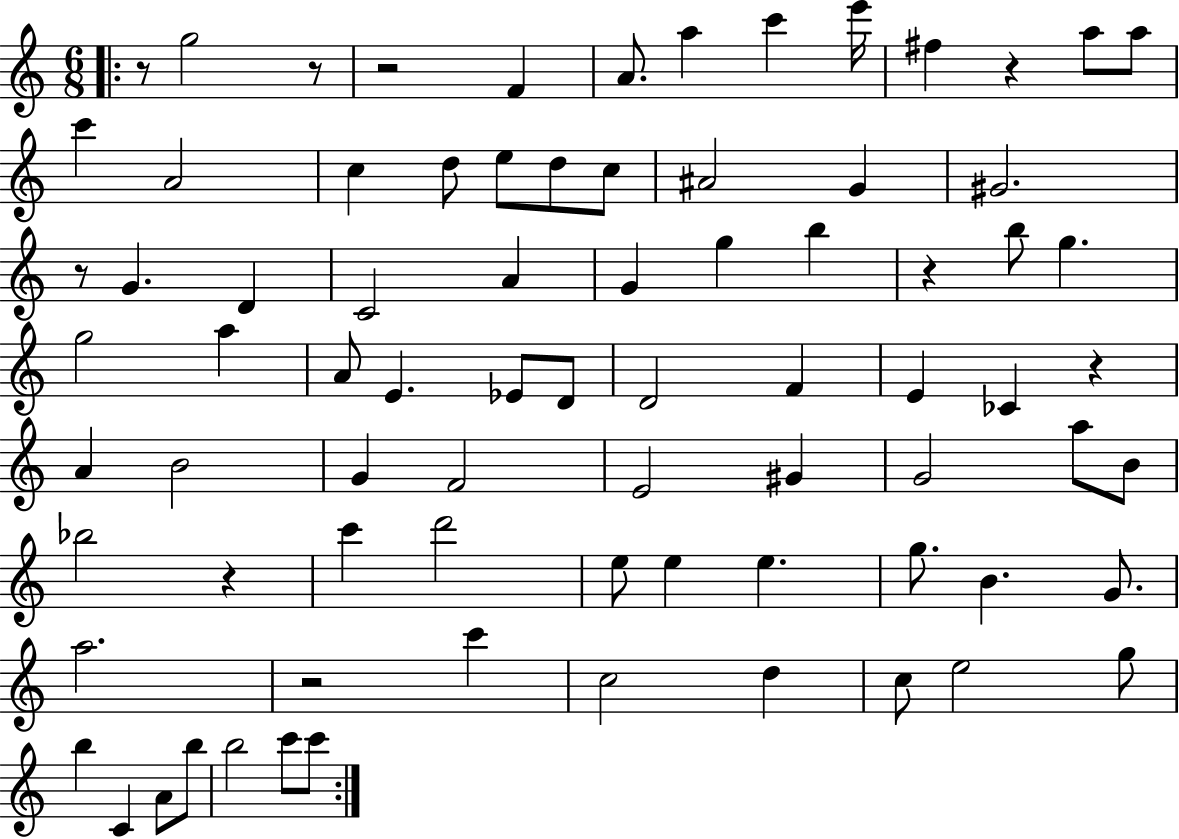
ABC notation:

X:1
T:
M:6/8
L:1/8
K:C
|: z g4 z | z4 F2 | A3/2 a2 c'2 e'/2 | ^f2 z2 a a |
c'2 A4 | c2 d e d c | ^A4 G2 | ^G6 |
z G3 D2 | C4 A2 | G2 g2 b2 | z2 b g3 |
g4 a2 | A E3 _E D | D4 F2 | E2 _C2 z2 |
A2 B4 | G2 F4 | E4 ^G2 | G4 a B |
_b4 z2 | c'2 d'4 | e e2 e3 | g3/2 B3 G3/2 |
a6 | z4 c'2 | c4 d2 | c e4 g |
b2 C2 A b | b4 c' c' :|